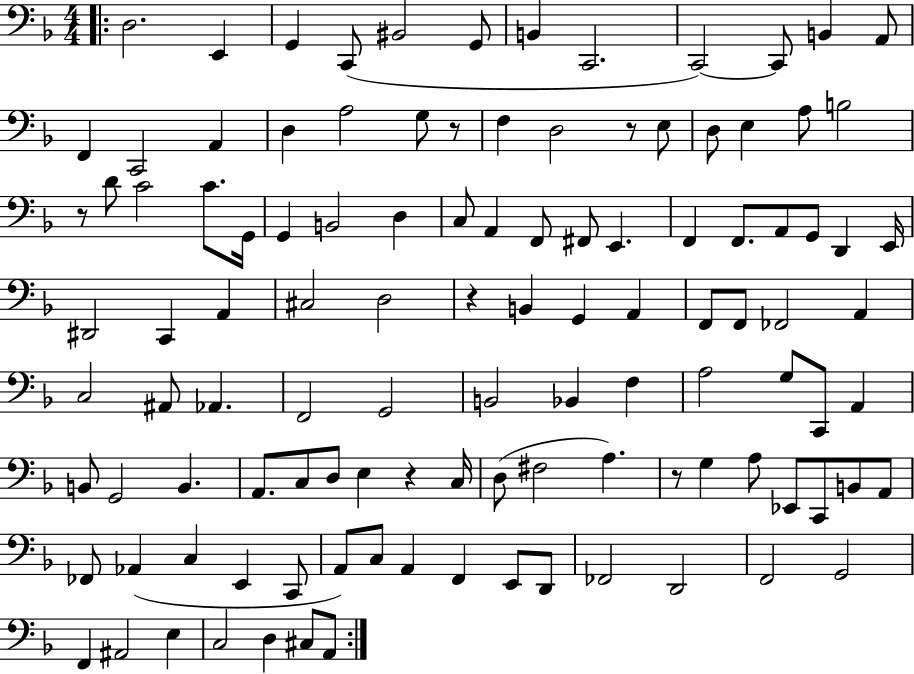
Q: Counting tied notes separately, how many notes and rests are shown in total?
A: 112